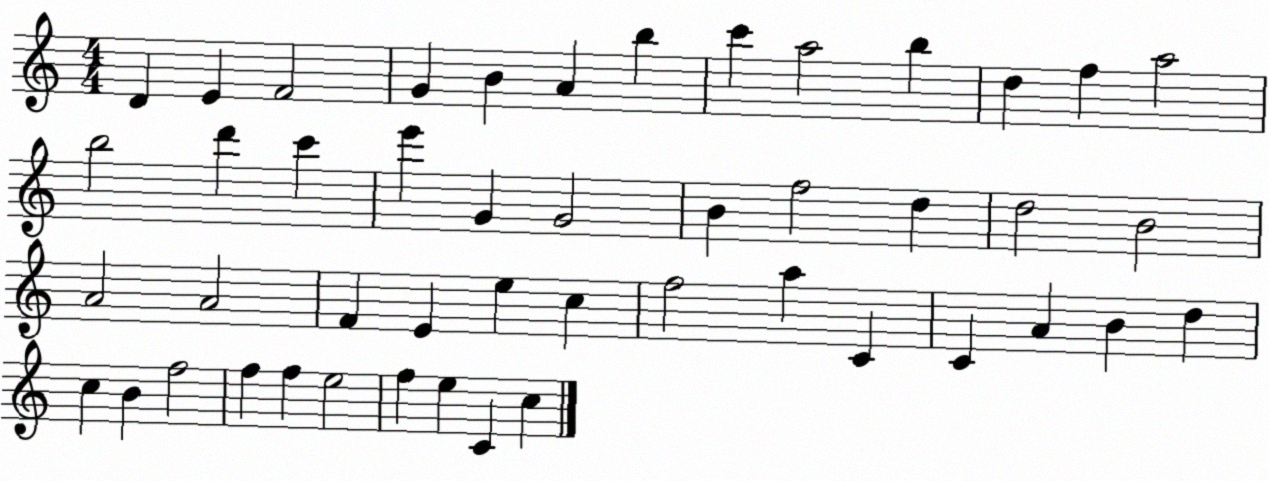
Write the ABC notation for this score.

X:1
T:
M:4/4
L:1/8
K:C
D2 E2 F4 | G2 B2 A2 b2 | c'2 a4 b2 | d2 f2 a4 |
b4 d'2 c'2 | e'2 G2 G4 | B2 f4 d2 | d4 B4 |
A4 A4 | F2 E2 e2 c2 | f4 a2 C2 | C2 A2 B2 d2 |
c2 B2 f4 | f2 f2 e4 | f2 e2 C2 c2 |]